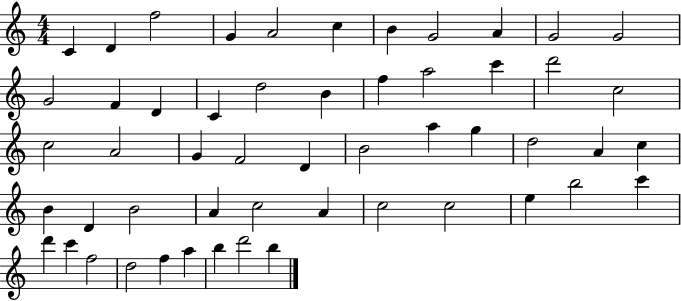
{
  \clef treble
  \numericTimeSignature
  \time 4/4
  \key c \major
  c'4 d'4 f''2 | g'4 a'2 c''4 | b'4 g'2 a'4 | g'2 g'2 | \break g'2 f'4 d'4 | c'4 d''2 b'4 | f''4 a''2 c'''4 | d'''2 c''2 | \break c''2 a'2 | g'4 f'2 d'4 | b'2 a''4 g''4 | d''2 a'4 c''4 | \break b'4 d'4 b'2 | a'4 c''2 a'4 | c''2 c''2 | e''4 b''2 c'''4 | \break d'''4 c'''4 f''2 | d''2 f''4 a''4 | b''4 d'''2 b''4 | \bar "|."
}